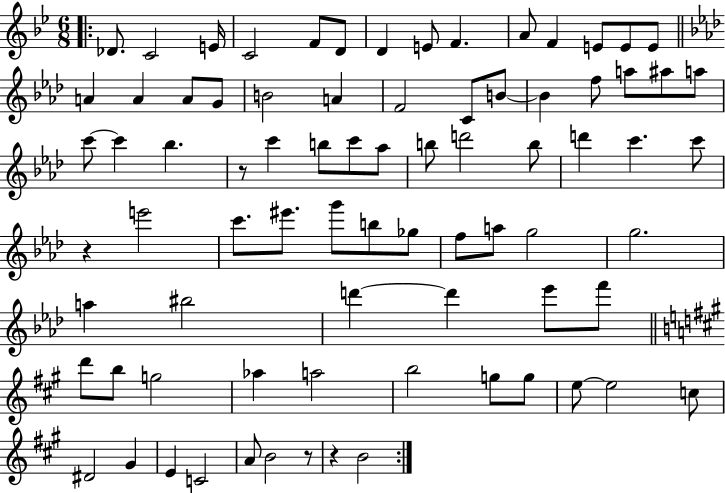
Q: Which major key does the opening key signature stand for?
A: Bb major